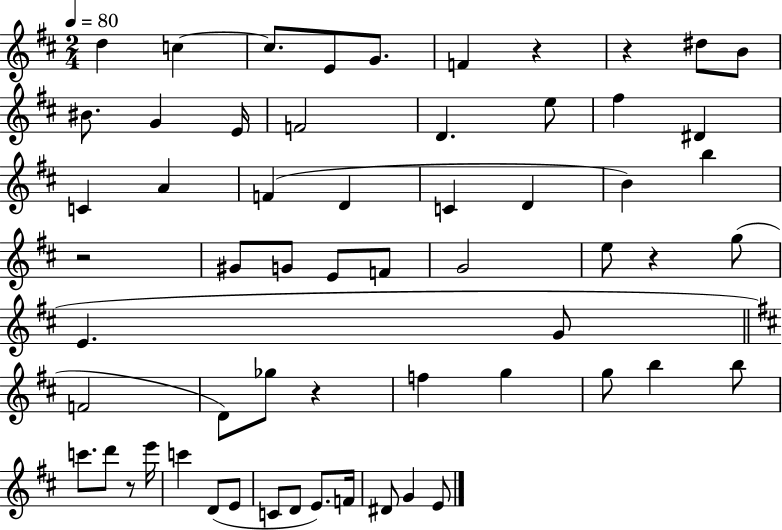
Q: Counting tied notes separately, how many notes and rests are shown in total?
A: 60